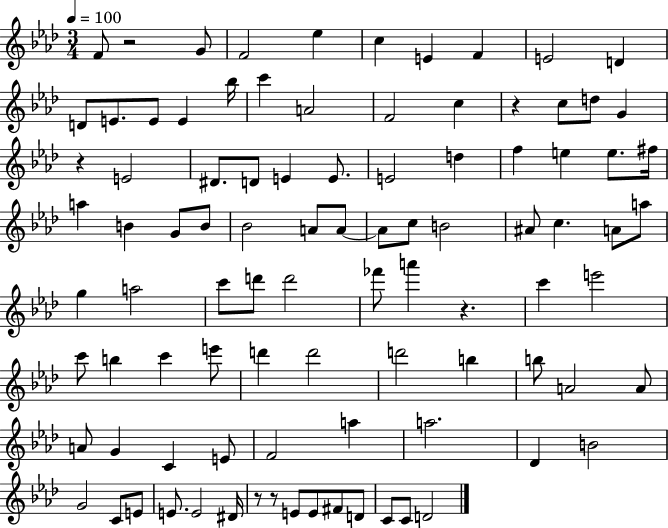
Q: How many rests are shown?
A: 6